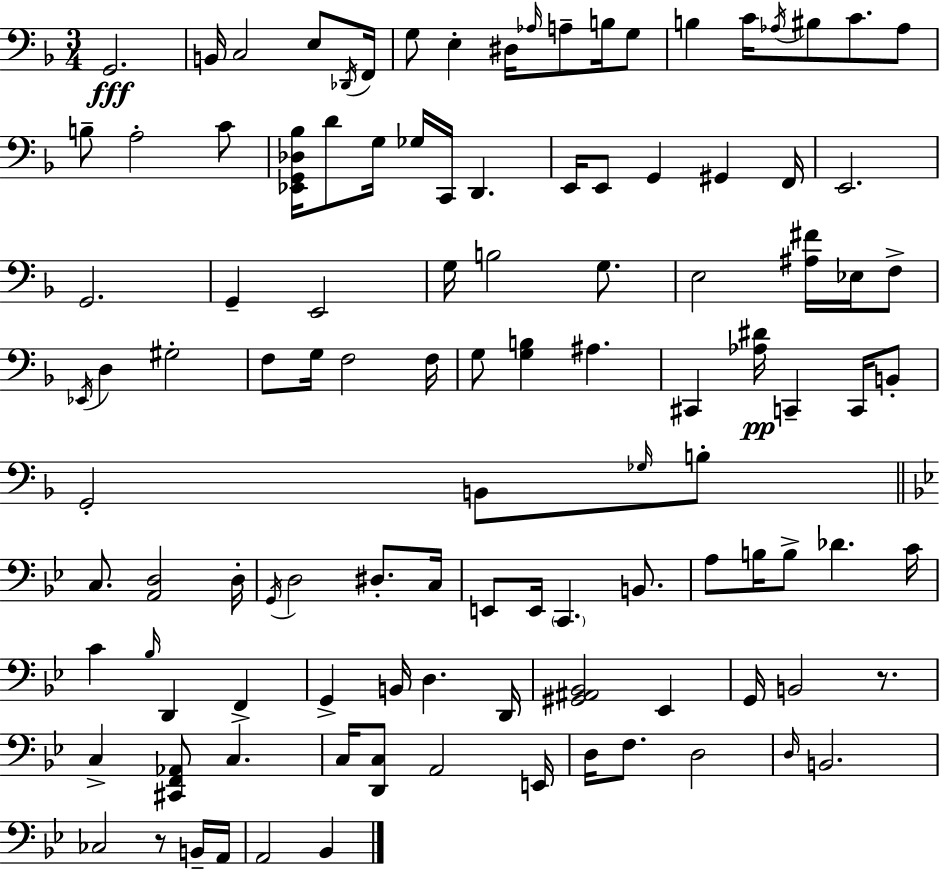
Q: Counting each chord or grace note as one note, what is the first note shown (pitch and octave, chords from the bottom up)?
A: G2